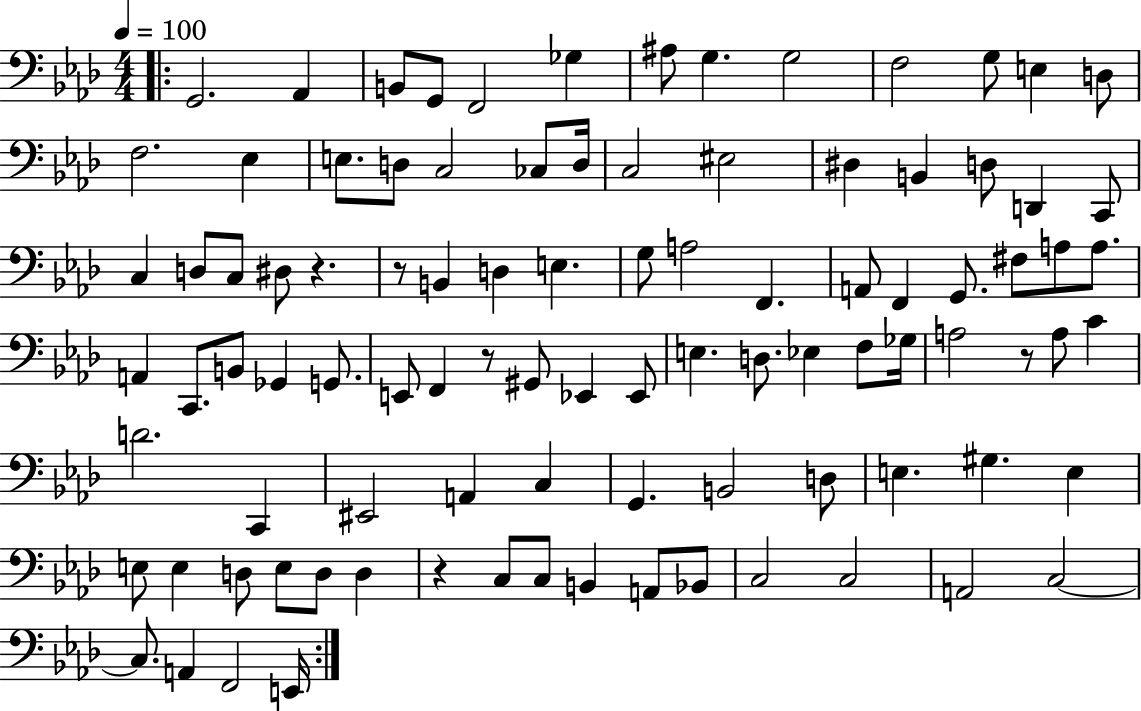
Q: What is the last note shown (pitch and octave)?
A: E2